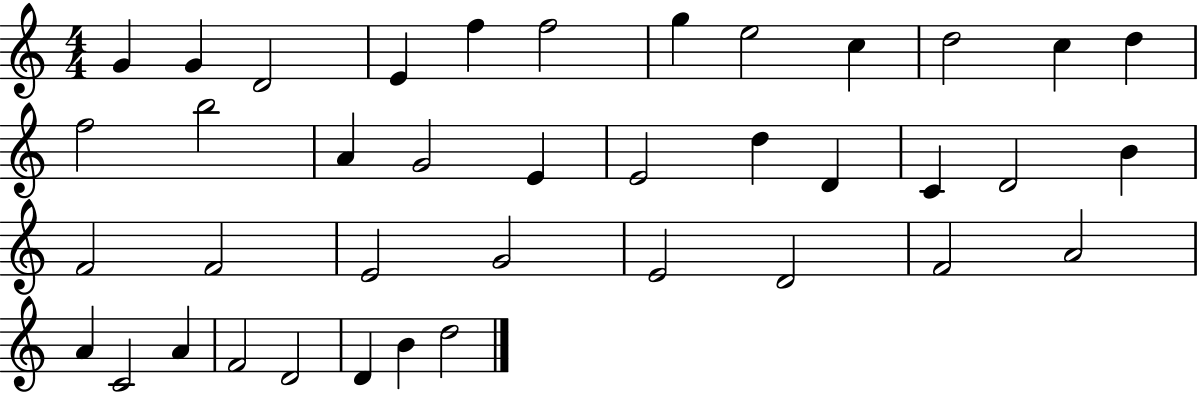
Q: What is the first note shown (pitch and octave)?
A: G4